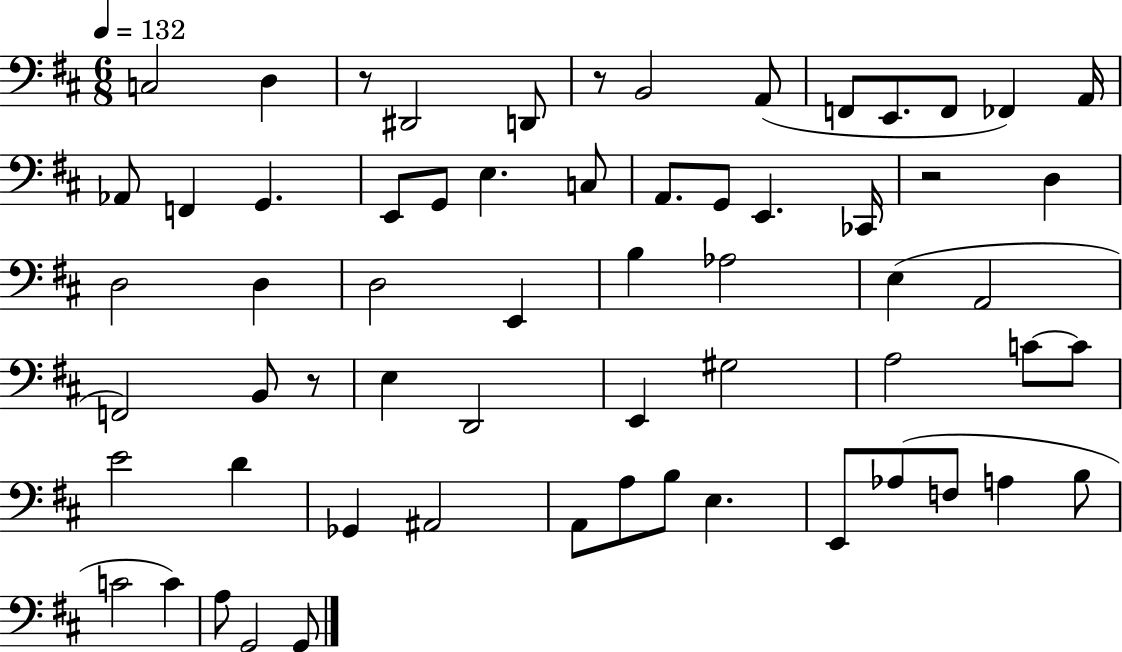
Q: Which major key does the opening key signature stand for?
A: D major